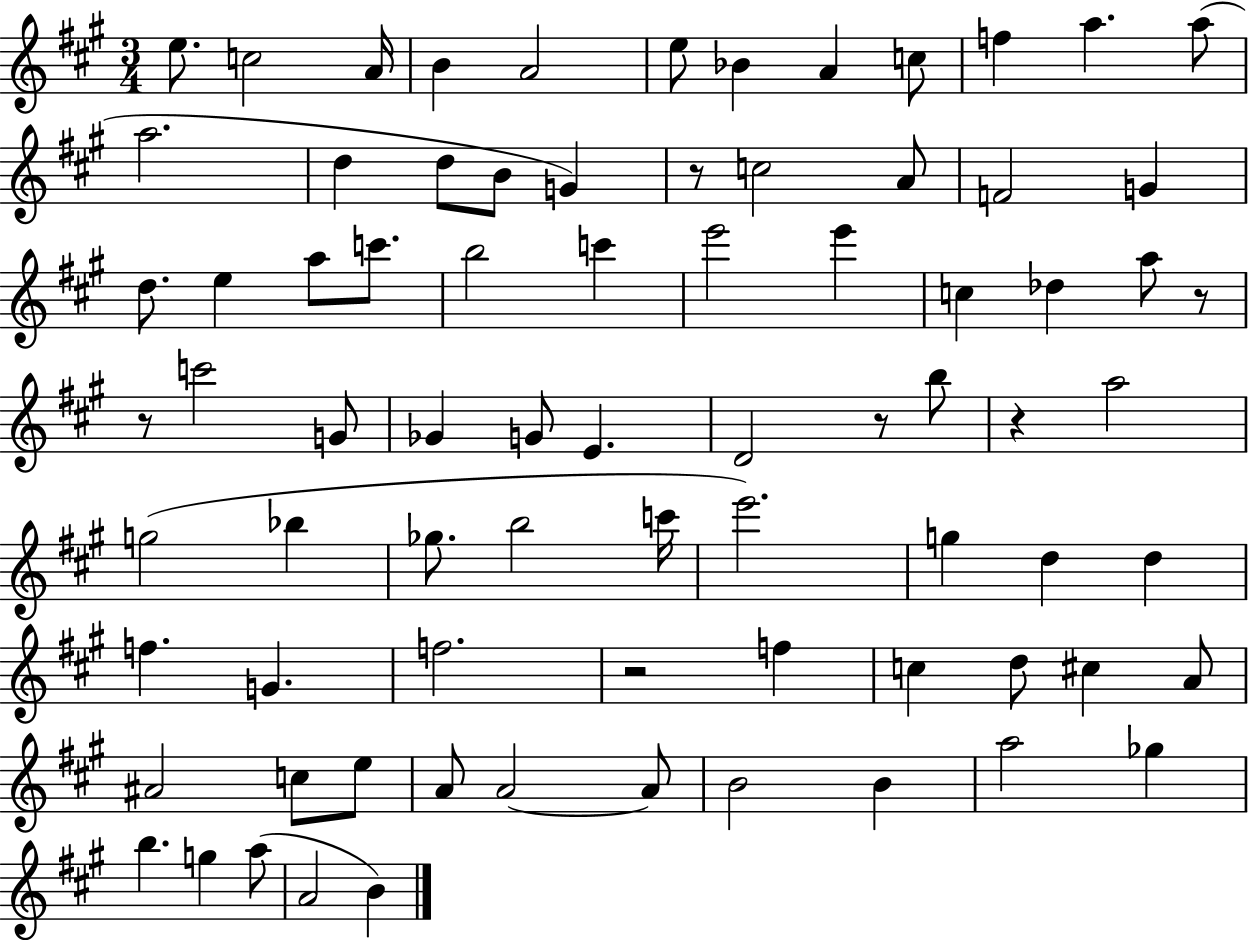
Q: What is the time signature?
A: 3/4